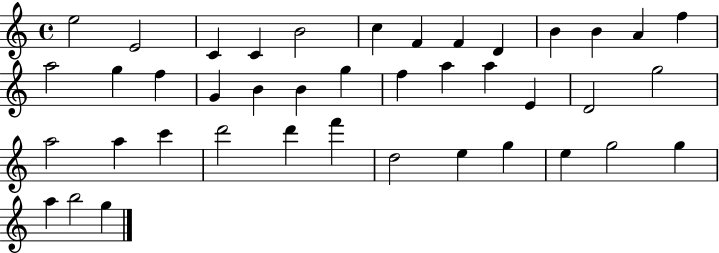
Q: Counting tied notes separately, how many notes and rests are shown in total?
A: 41